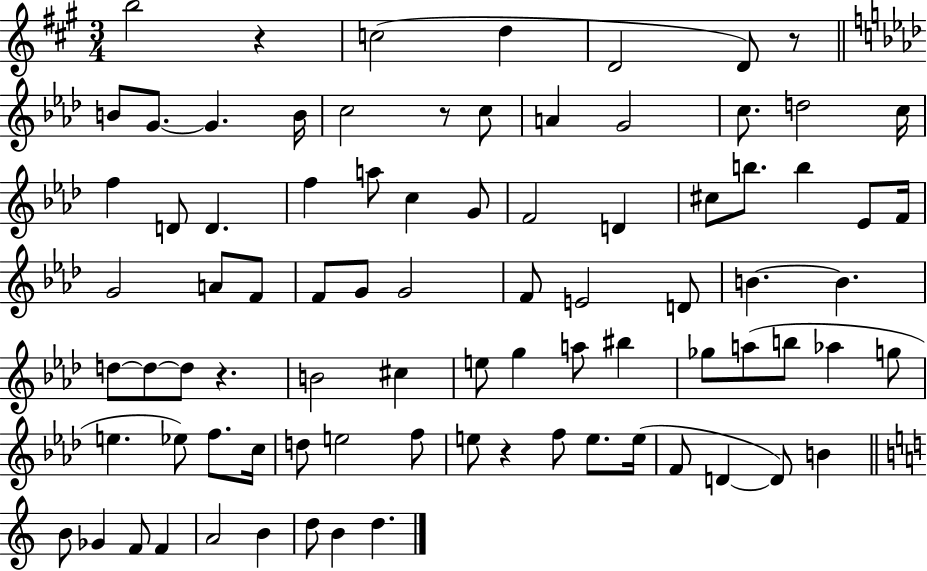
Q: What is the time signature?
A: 3/4